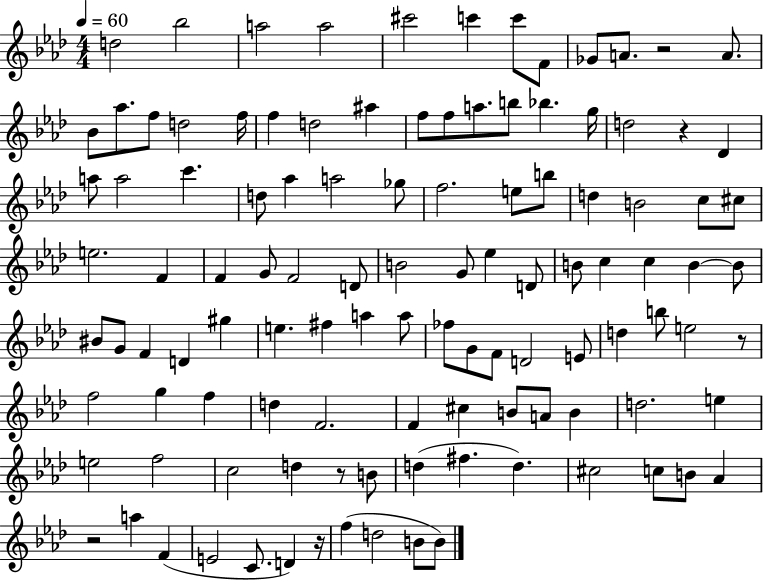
X:1
T:
M:4/4
L:1/8
Q:1/4=60
K:Ab
=d4 b4 | =a4 =a4 | ^c'4 =c'2 =c' F | _G =A3/2 z4 =A3/2 |
B a3/2 f =d4 f/2 | f2 =d4 ^a2 | f f =a3/2 =b _b3 g/2 | =d4 z2 _D2 |
=a =a4 c'3 | =d a2 =a4 _g | f6 =e =b | =d2 =B4 c ^c |
=e6 F2 | F2 G F4 =D | =B4 G e2 =D | =B c2 c2 =B2- =B |
^B G F2 =D2 ^g2 | =e3 ^f2 =a2 =a | _f G =F =D4 =E | =d2 =b =e4 z |
f4 g2 f2 | =d2 F6 | F2 ^c2 =B =A =B2 | =d6 =e2 |
=e4 f4 | c4 =d2 z =B | (=d2 ^f3 =d3) | ^c4 =c =B A2 |
z4 =a2 (F2 | =E4 C3/2 =D2) z/2 | (f2 =d4 =B =B) |]